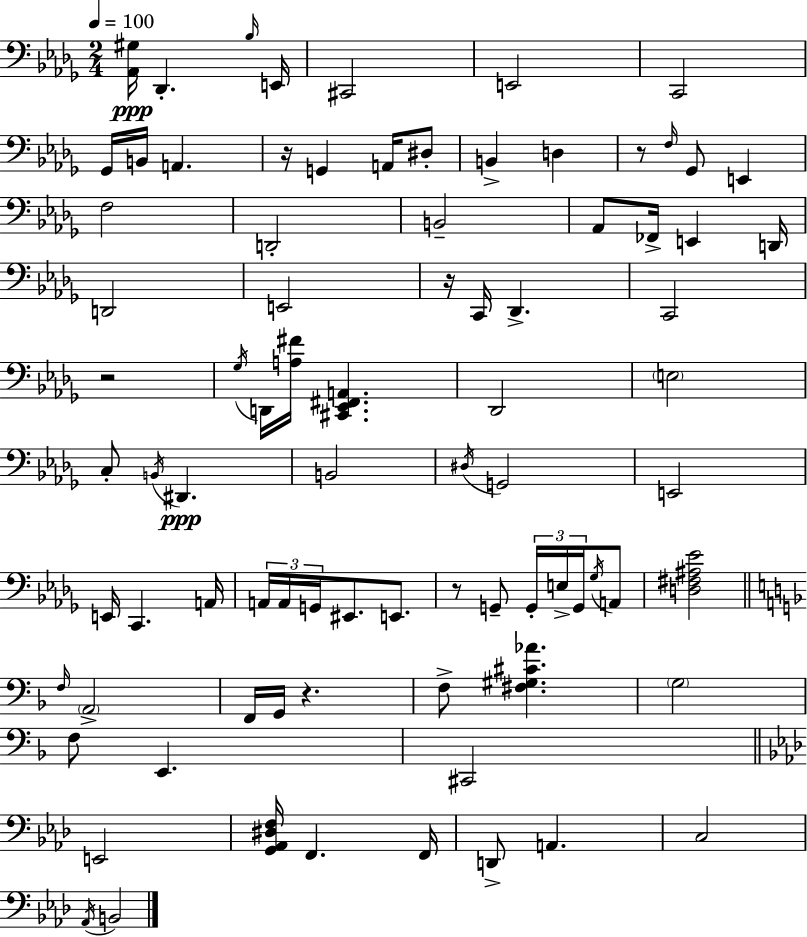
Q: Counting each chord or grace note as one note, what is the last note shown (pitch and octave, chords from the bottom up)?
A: B2